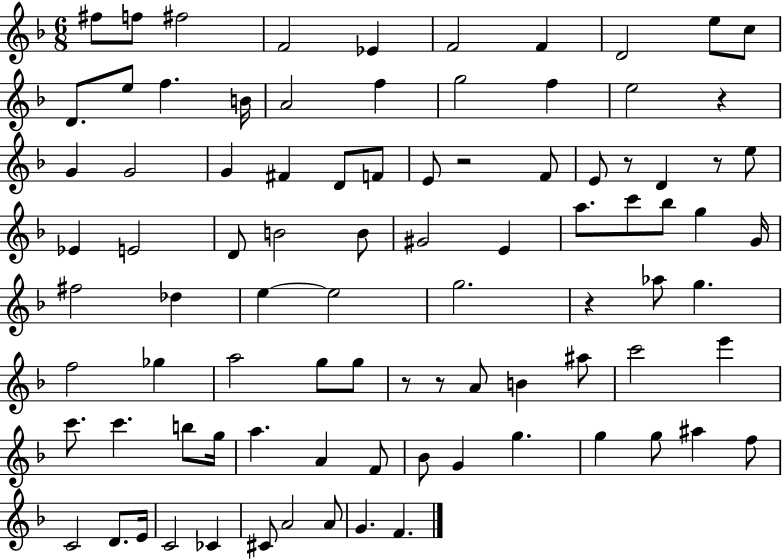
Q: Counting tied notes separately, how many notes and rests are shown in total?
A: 90